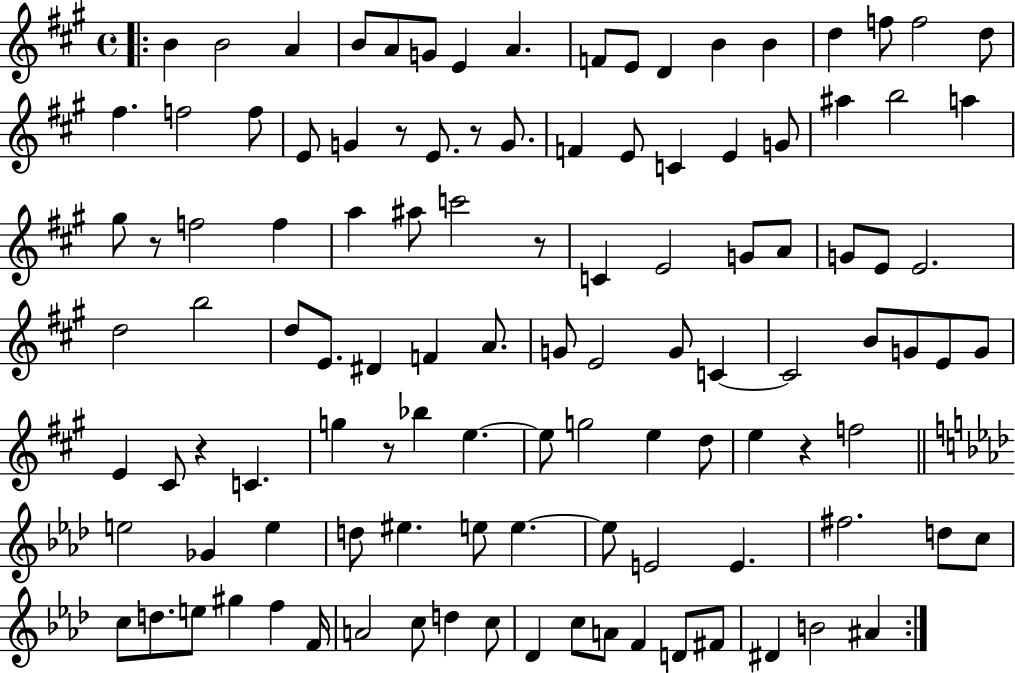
X:1
T:
M:C
L:1/8
K:A
|: B2 B4 A2 | B A =G E2 A3 | =F E D2 B2 B2 | d2 =f =f4 d |
f3 =f4 =f | E =G2 z E3/2 z =G3/2 | =F2 E =C2 E2 =G | ^a2 b4 =a2 |
g z =f4 =f2 | a2 ^a =c'4 z | =C2 E4 =G A | =G E E6 |
d4 b4 | d E3/2 ^D2 =F2 A3/2 | =G E4 =G =C2- | =C4 B =G E =G |
E2 C z2 =C3 | =g2 z _b2 e3- | e =g4 e2 d | e2 z2 =f4 ||
K:Ab
=e4 _G2 =e2 | =d ^e3 =e =e3- | =e =E4 =E3 | ^f6 =d c |
c =d3/2 =e ^g2 f2 F/2 | =A4 c =d2 c | D2 c =A F2 =D ^F | ^D2 =B4 ^A2 :|